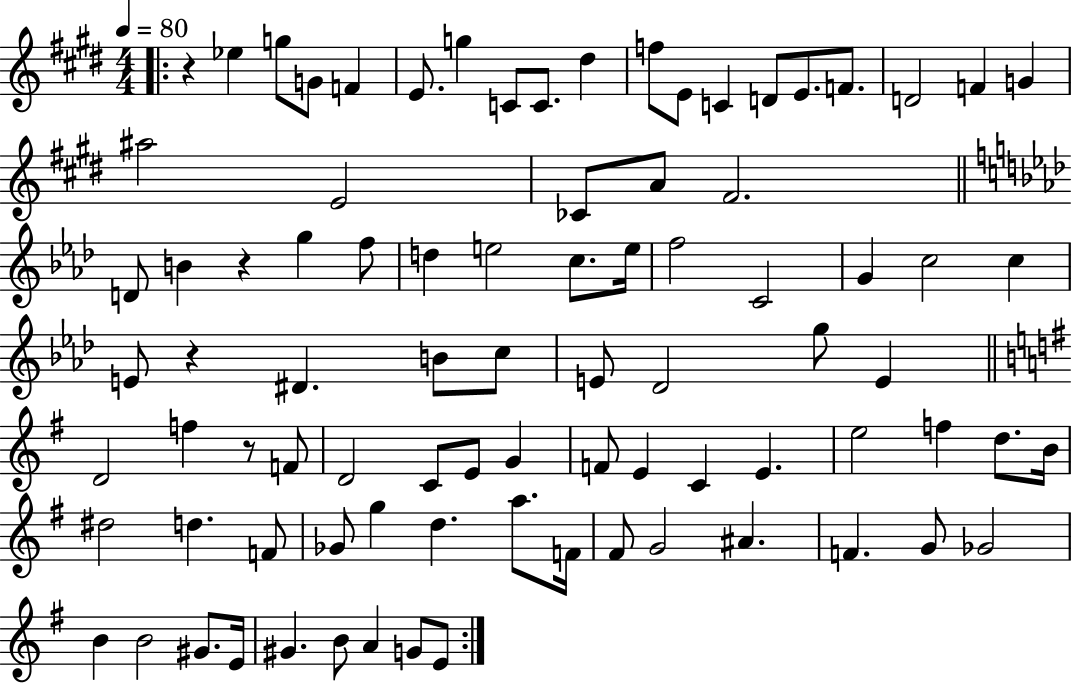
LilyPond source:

{
  \clef treble
  \numericTimeSignature
  \time 4/4
  \key e \major
  \tempo 4 = 80
  \repeat volta 2 { \bar ".|:" r4 ees''4 g''8 g'8 f'4 | e'8. g''4 c'8 c'8. dis''4 | f''8 e'8 c'4 d'8 e'8. f'8. | d'2 f'4 g'4 | \break ais''2 e'2 | ces'8 a'8 fis'2. | \bar "||" \break \key aes \major d'8 b'4 r4 g''4 f''8 | d''4 e''2 c''8. e''16 | f''2 c'2 | g'4 c''2 c''4 | \break e'8 r4 dis'4. b'8 c''8 | e'8 des'2 g''8 e'4 | \bar "||" \break \key g \major d'2 f''4 r8 f'8 | d'2 c'8 e'8 g'4 | f'8 e'4 c'4 e'4. | e''2 f''4 d''8. b'16 | \break dis''2 d''4. f'8 | ges'8 g''4 d''4. a''8. f'16 | fis'8 g'2 ais'4. | f'4. g'8 ges'2 | \break b'4 b'2 gis'8. e'16 | gis'4. b'8 a'4 g'8 e'8 | }
}